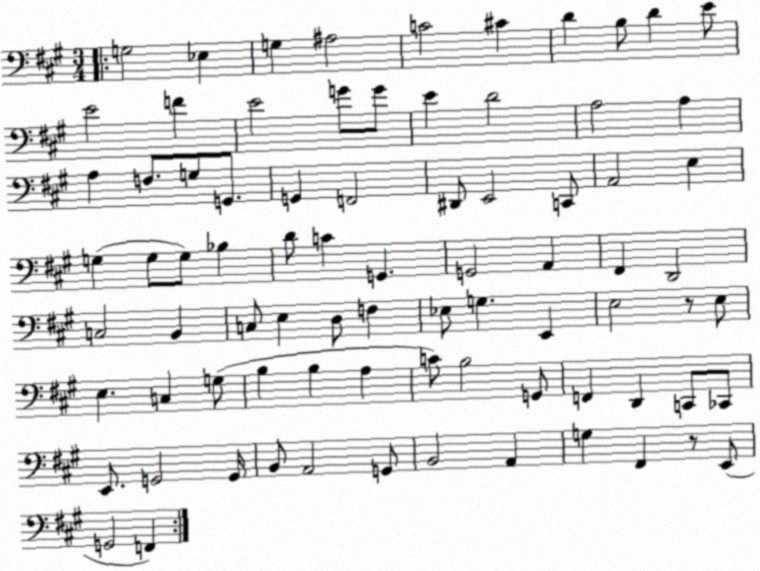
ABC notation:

X:1
T:
M:3/4
L:1/8
K:A clef=bass
|: =G,4 _E,2 | =G,2 ^A,4 | =C4 ^C2 | D2 B, D2 E |
E4 =F2 | E4 =G =G | E2 D4 | A,4 A,2 |
A,2 =F,3/2 =G, =G,,3/2 | =G,,2 =F,,4 | ^D,, E,,4 =C,, | A,,4 E,2 |
(=G,2 =G, =G,) _B,2 | D =C2 =G,,3 | =G,,4 A,,2 | F,,2 D,,4 |
=C,4 B,,2 | =C, E,2 D, =F,2 | _E, =G,3 =E,,2 | E,4 z E, |
E,3 =C,2 (=G, | B,2 B,2 A,2 | =C) B,4 =G,, | =F,,2 D,,2 =C,, _C,, |
E,,3/2 =G,,4 =G,,/2 | B,, A,,4 =G,, | B,,4 A,,2 | =G,2 F,,2 z (E,, |
=G,,4 =F,,2) :|